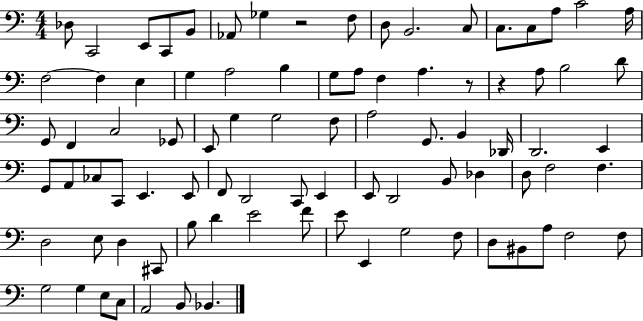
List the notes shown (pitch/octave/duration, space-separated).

Db3/e C2/h E2/e C2/e B2/e Ab2/e Gb3/q R/h F3/e D3/e B2/h. C3/e C3/e. C3/e A3/e C4/h A3/s F3/h F3/q E3/q G3/q A3/h B3/q G3/e A3/e F3/q A3/q. R/e R/q A3/e B3/h D4/e G2/e F2/q C3/h Gb2/e E2/e G3/q G3/h F3/e A3/h G2/e. B2/q Db2/s D2/h. E2/q G2/e A2/e Cb3/e C2/e E2/q. E2/e F2/e D2/h C2/e E2/q E2/e D2/h B2/e Db3/q D3/e F3/h F3/q. D3/h E3/e D3/q C#2/e B3/e D4/q E4/h F4/e E4/e E2/q G3/h F3/e D3/e B#2/e A3/e F3/h F3/e G3/h G3/q E3/e C3/e A2/h B2/e Bb2/q.